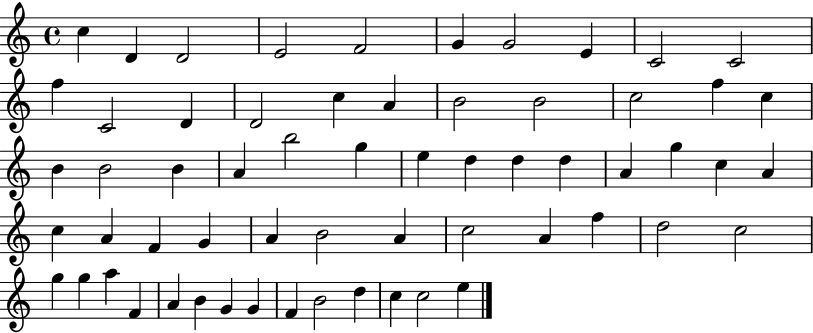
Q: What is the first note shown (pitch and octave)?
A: C5